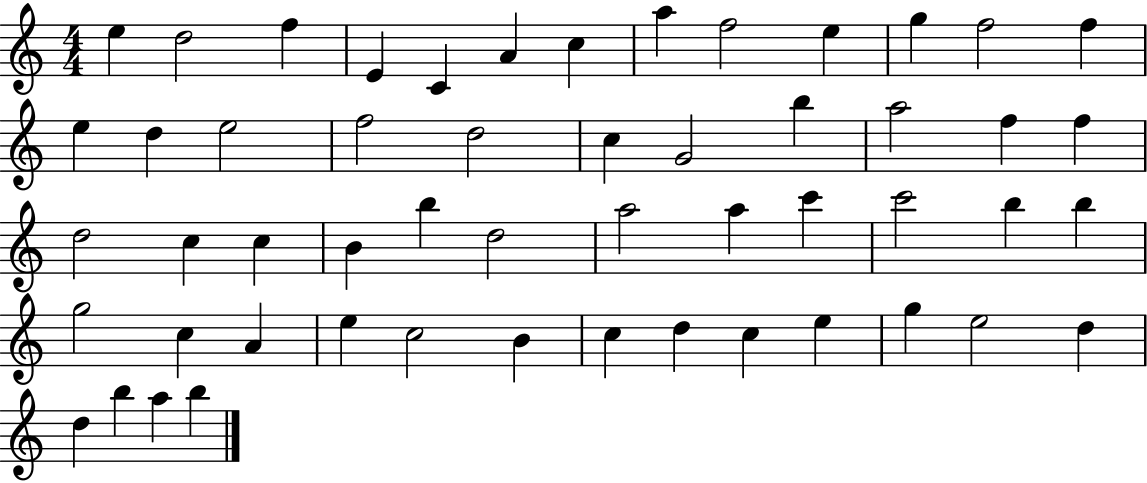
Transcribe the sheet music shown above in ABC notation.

X:1
T:
M:4/4
L:1/8
K:C
e2 d4 f2 | E2 C2 A2 c2 | a2 f4 e2 | g2 f4 f2 |
e2 d2 e4 | f4 d4 | c2 G4 b2 | a4 f2 f2 |
d4 c2 c2 | B2 b2 d4 | a4 a2 c'2 | c'4 b2 b2 |
g4 c2 A2 | e2 c4 B2 | c2 d2 c2 e2 | g2 e4 d2 |
d2 b2 a2 b2 |]